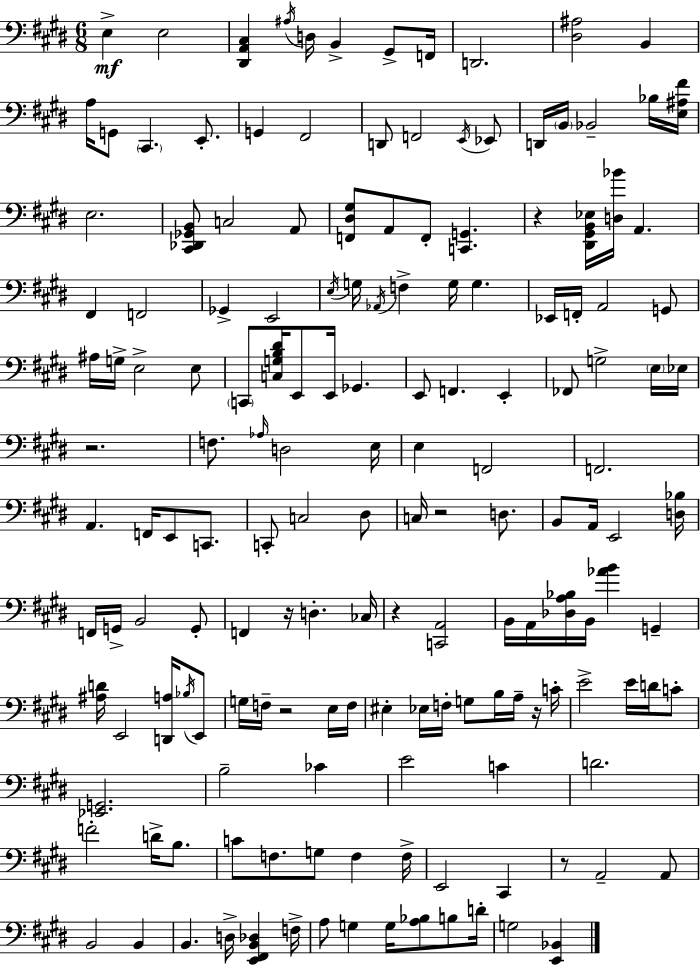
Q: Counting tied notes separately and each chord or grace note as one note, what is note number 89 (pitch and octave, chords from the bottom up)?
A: G2